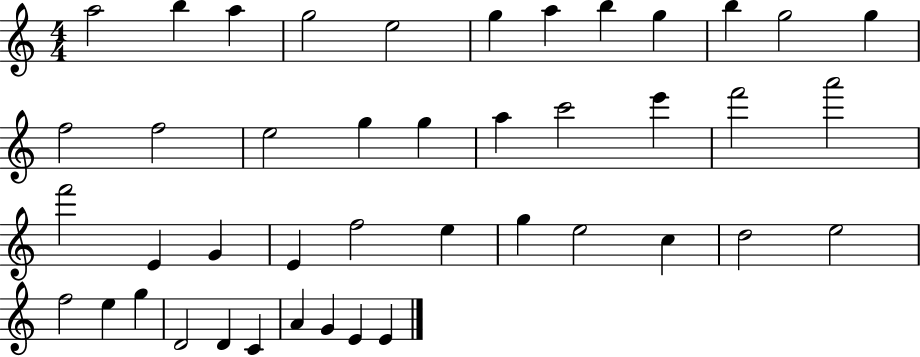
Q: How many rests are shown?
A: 0